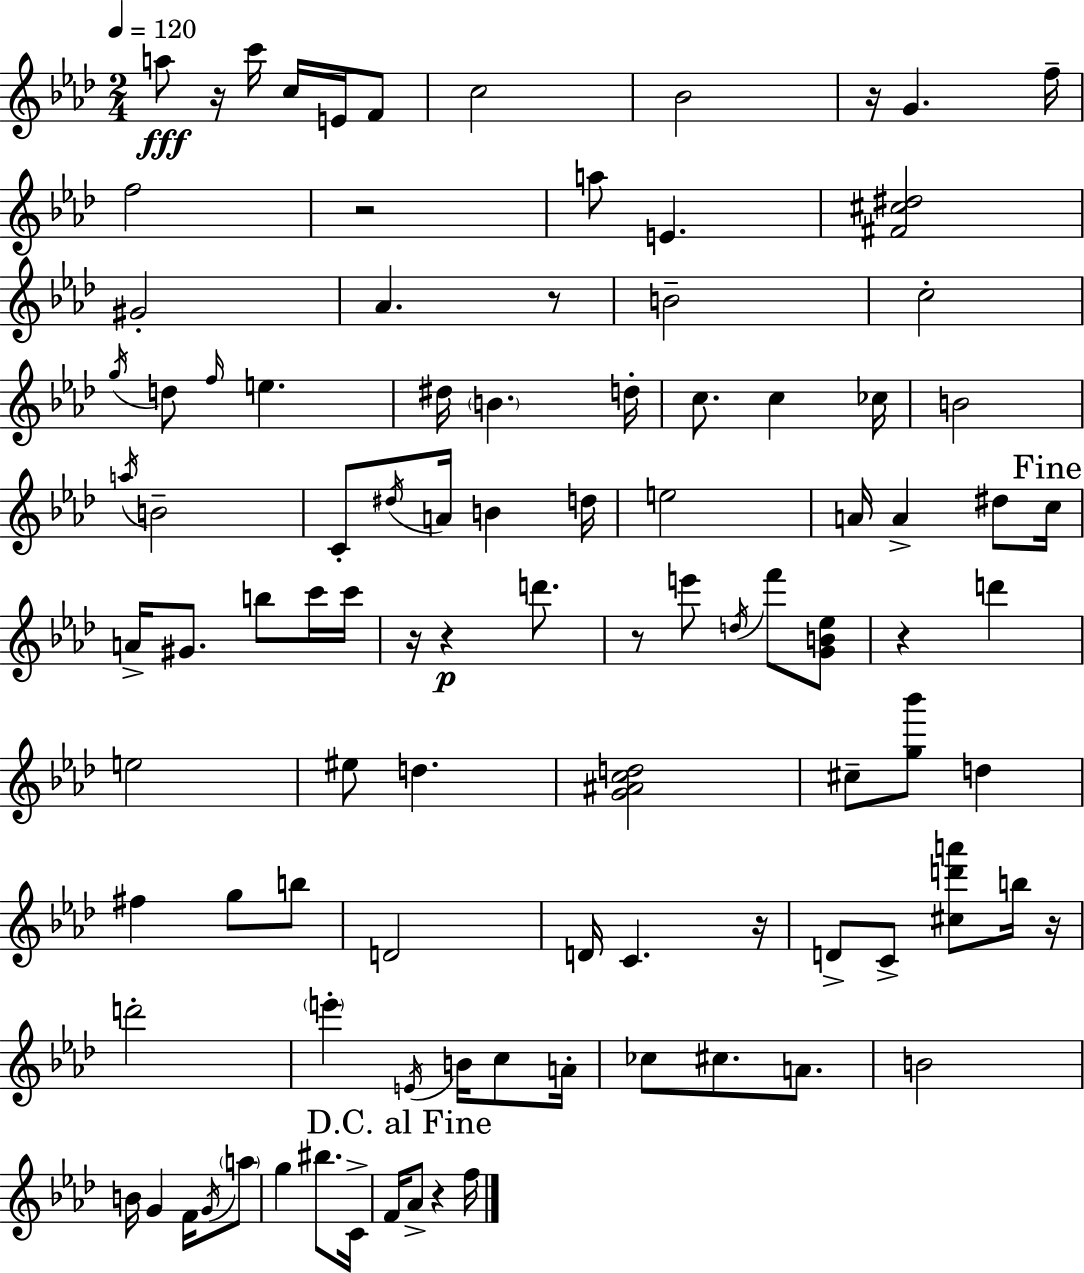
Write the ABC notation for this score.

X:1
T:
M:2/4
L:1/8
Q:1/4=120
K:Fm
!fff!=a z/2 c'/2 c/2 =E/2 F | c4 | B4 | z/2 G3 !tenuto!f/2 |
f4 | z4 | =a =E3 | [^F^c^d]4 |
.^G4 | A3 z | !tenuto!=B4 | .c4 |
{/g/2} =d {f/2} =e3 | ^d/2 =B3 .=d/2 | c3/2 c2 _c/2 | =B4 |
{/=a/2} !tenuto!=B4 | .C {/^d/2} =A/2 =B2 =d/2 | =e4 | =A/2 !accent!=A2 ^d c/2 "^Fine"|
!accent!=A/2 ^G3/2 =b c'/2 c'/2 | z/2 !p!z2 =d'3/2 | z =e' {/=d/2} f' [G=B_e] | z2 =d'2 |
=e4 | ^e =d3 | [G^Ac=d]4 | !tenuto!^c [gb'] =d2 |
^f2 g =b | =D4 | =D/2 C3 z/2 | !accent!=D !accent!C [^c=d'=a'] =b/2 z/2 |
.=d'4 | .=e'2 {/=E/2} =B/2 c .=A/2 | _c ^c3/2 =A3/2 | =B4 |
=B/2 G2 F/2 {/G/2} =a | g2 ^b3/2 !accent!C/2 | F/2 !accent!A z2 f/2 "^D.C. al Fine"|]